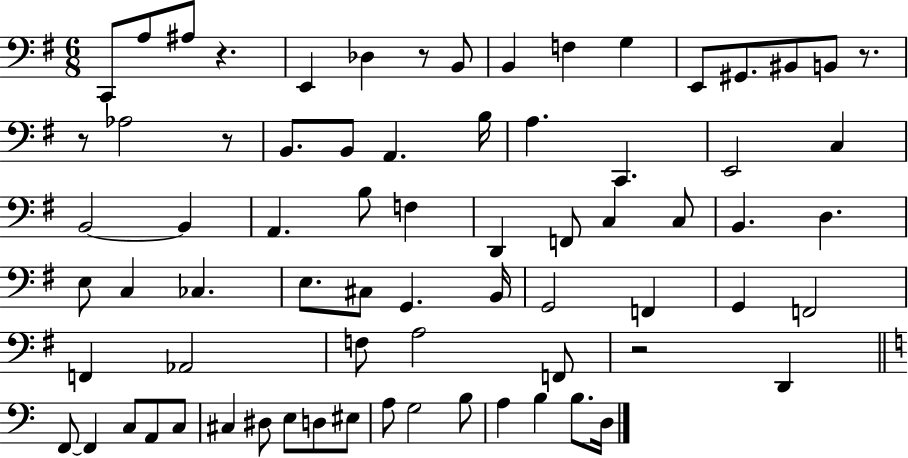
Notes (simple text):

C2/e A3/e A#3/e R/q. E2/q Db3/q R/e B2/e B2/q F3/q G3/q E2/e G#2/e. B#2/e B2/e R/e. R/e Ab3/h R/e B2/e. B2/e A2/q. B3/s A3/q. C2/q. E2/h C3/q B2/h B2/q A2/q. B3/e F3/q D2/q F2/e C3/q C3/e B2/q. D3/q. E3/e C3/q Cb3/q. E3/e. C#3/e G2/q. B2/s G2/h F2/q G2/q F2/h F2/q Ab2/h F3/e A3/h F2/e R/h D2/q F2/e F2/q C3/e A2/e C3/e C#3/q D#3/e E3/e D3/e E#3/e A3/e G3/h B3/e A3/q B3/q B3/e. D3/s